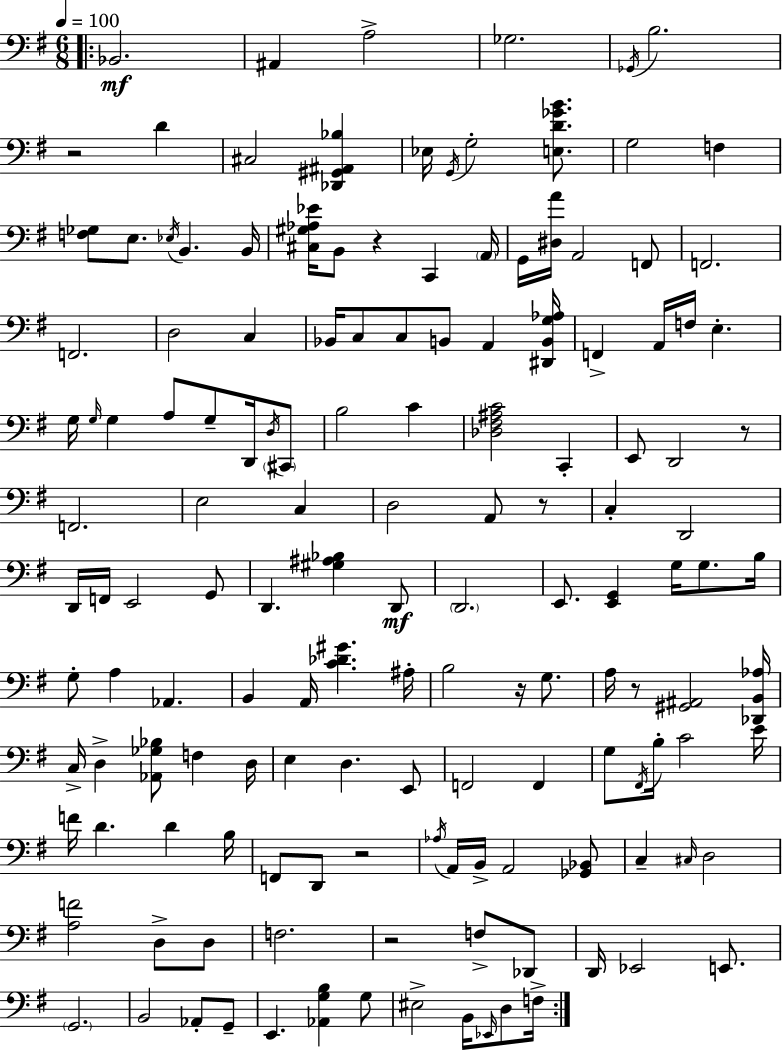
X:1
T:
M:6/8
L:1/8
Q:1/4=100
K:Em clef=bass
|: !mf!_B,,6 | ^A,,2 !accent!=A,4 | _G,6 | {/_G,,/2} B,6 |
z4 D2 | ^C,4 [_D,,^G,,^A,,_B,]2 | _E,/2 {/G,,/2} .G,4 [=E,D_GB]3/2 | G,4 =F,2 |
[=F,_G,] E,3/2 {/_E,/2} B,,3 B,,/2 | [^C,^G,_A,_E]/2 B,, z2 =C,,2 =A,,/2 | G,,/2 [^D,A]/2 A,,4 =F,, | =F,,6 |
=F,,6 | D,4 C,2 | _B,,/2 C, C, =B,, A,,2 [^D,,=B,,G,_A,]/2 | !accent!=F,,2 A,,/2 =F,/2 .E,3 |
G,/2 {G,/2} G,2 A, !tenuto!G, D,,/2 {/D,/2} ^C,, | B,4 C2 | [_D,F,^A,C]4 .C,,2 | E,, D,,4 z |
=F,,6 | E,4 C,2 | D,4 A,, z | .C,2 D,,4 |
D,,/2 =F,,/2 E,,4 G,, | D,,3 [^G,^A,_B,]2 !mf!D,, | D,,6 | E,,3/2 [E,,G,,]2 G,/2 G,3/2 B,/2 |
.G, A,2 _A,,3 | B,,2 A,,/2 [C_D^G]3 .^A,/2 | B,4 z/2 G,3/2 | A,/2 z [^G,,^A,,]4 [_D,,B,,_A,]/2 |
!accent!C,/2 !accent!D,2 [_A,,_G,_B,] =F,2 D,/2 | E,2 D,3 E,, | =F,,4 =F,,2 | G, {/F,,/2} .B,/2 C4 E/2 |
=F/2 D3 D2 B,/2 | =F,, D,, z4 | {/_A,/2} =A,,/2 !accent!B,,/2 =A,,4 [_G,,_B,,] | !tenuto!C,2 {^C,/2} D,4 |
[A,=F]4 !accent!D, D, | =F,6 | z4 !accent!=F, _D,, | D,,/2 _E,,4 =E,,3/2 |
G,,6 | B,,4 ._A,, !tenuto!G,, | E,,3 [_A,,G,B,]2 G, | !accent!^E,4 B,,/2 {_E,,/2} D, !accent!=F,/2 :|